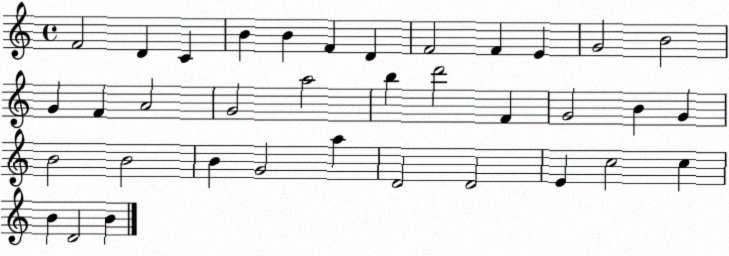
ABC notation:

X:1
T:
M:C
L:1/8
K:C
F4 D2 C2 | B2 B2 F2 D2 | F4 F2 E2 | G4 B4 |
G2 F2 A4 | G4 a4 | b2 d'4 F2 | G4 B2 G2 |
B4 B4 | B2 G4 a2 | D4 D4 | E2 c4 c2 |
B2 D4 B2 |]